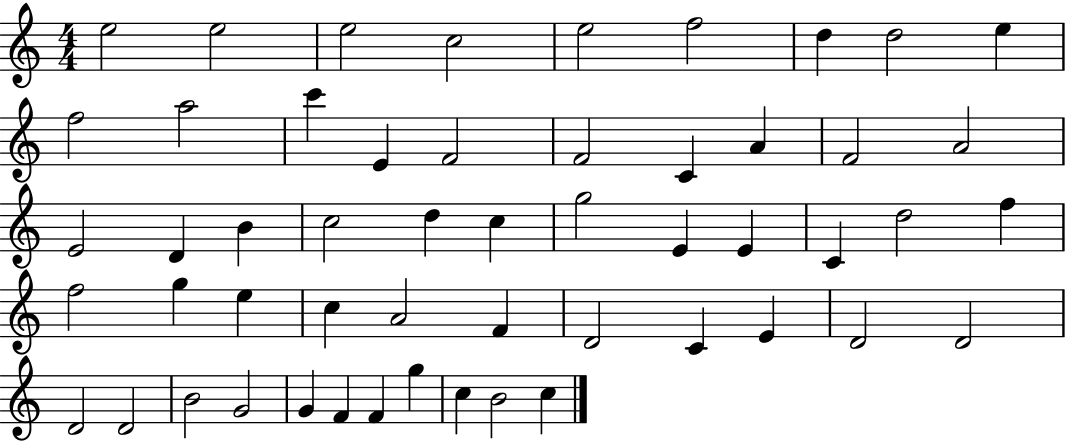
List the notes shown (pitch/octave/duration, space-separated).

E5/h E5/h E5/h C5/h E5/h F5/h D5/q D5/h E5/q F5/h A5/h C6/q E4/q F4/h F4/h C4/q A4/q F4/h A4/h E4/h D4/q B4/q C5/h D5/q C5/q G5/h E4/q E4/q C4/q D5/h F5/q F5/h G5/q E5/q C5/q A4/h F4/q D4/h C4/q E4/q D4/h D4/h D4/h D4/h B4/h G4/h G4/q F4/q F4/q G5/q C5/q B4/h C5/q